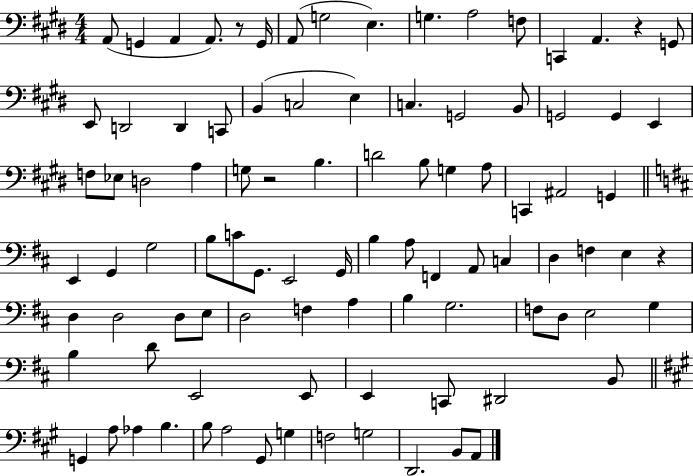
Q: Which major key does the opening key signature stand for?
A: E major